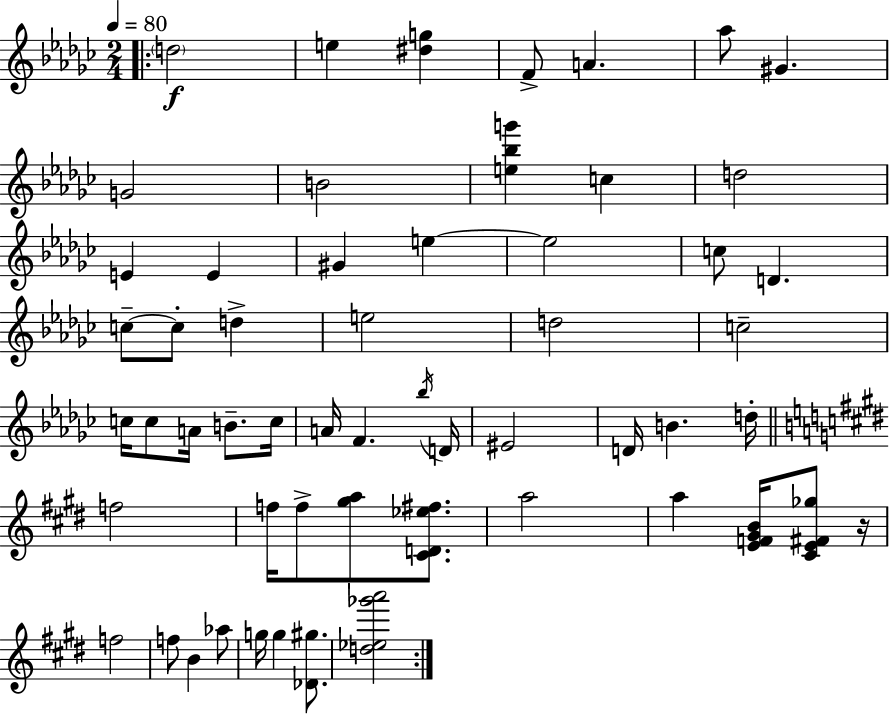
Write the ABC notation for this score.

X:1
T:
M:2/4
L:1/8
Q:1/4=80
K:Ebm
|: !f!=d4 | =e2 [^d=g]2 | !accent!F =A3 | a ^G3 |
=G4 | =B4 | [=eb=g']2 =c2 | =d4 |
=E2 =E2 | ^G2 =e2- | =e4 | =c =D3 |
!tenuto!=c- .=c !accent!=d2 | =e4 | =d4 | !tenuto!=c4 |
=c/2 =c =A/2 !tenuto!=B3/2 =c/2 | =A/2 F3 {/b/2} =D/2 | ^E4 | =D/2 =B3 .=d/2 ||
K:E
=f4 | =f/2 !accent!=f [ga] [C=D_e^f]3/2 | a4 | a2 [E=FGB]/2 [CE^F_g] z/2 |
=f4 | =f B2 _a | =g/2 =g2 [_D^g]3/2 | [=d_e_g'a']4 :|